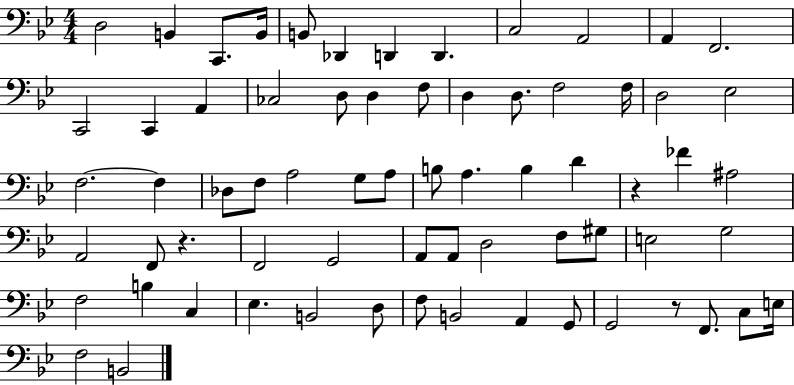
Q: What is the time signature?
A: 4/4